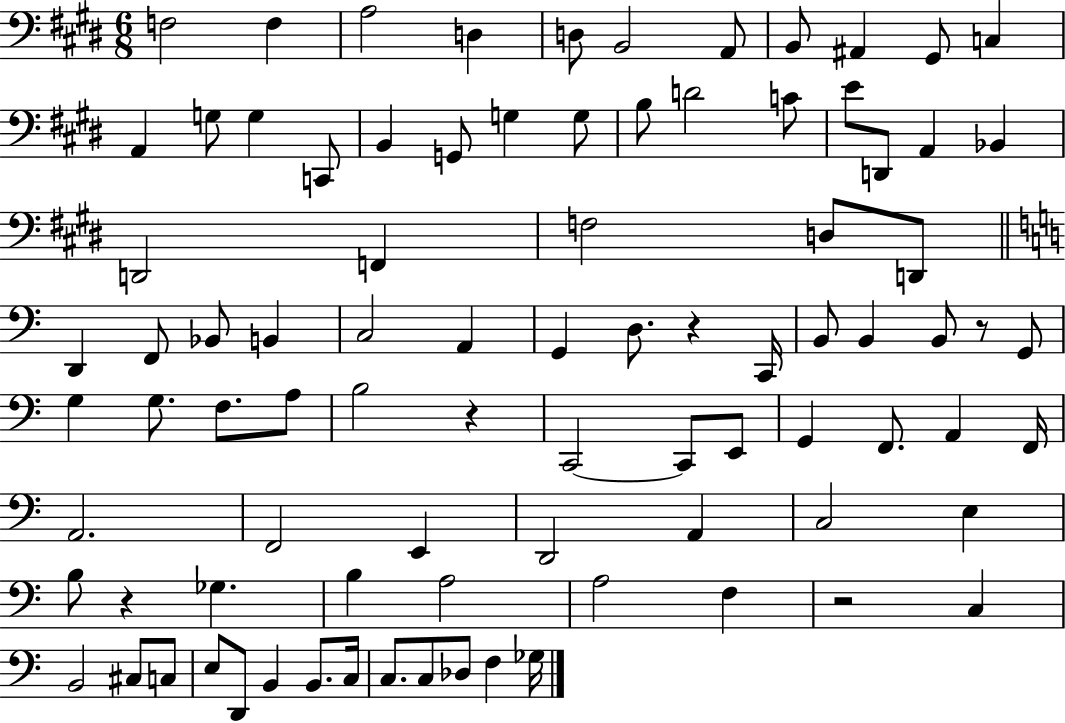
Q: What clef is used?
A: bass